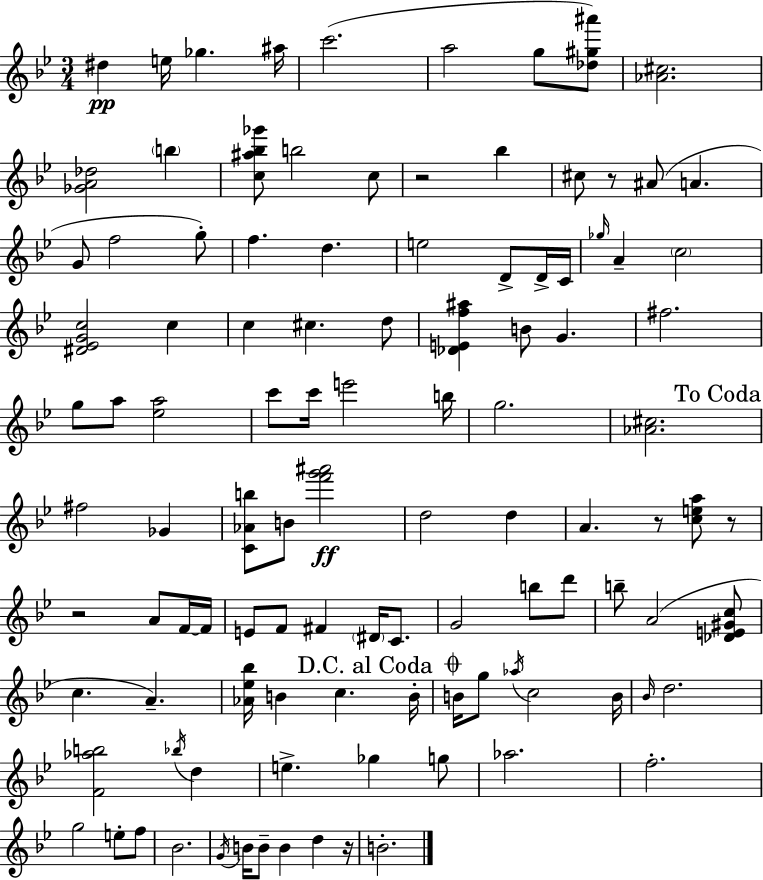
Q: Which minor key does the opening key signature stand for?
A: G minor